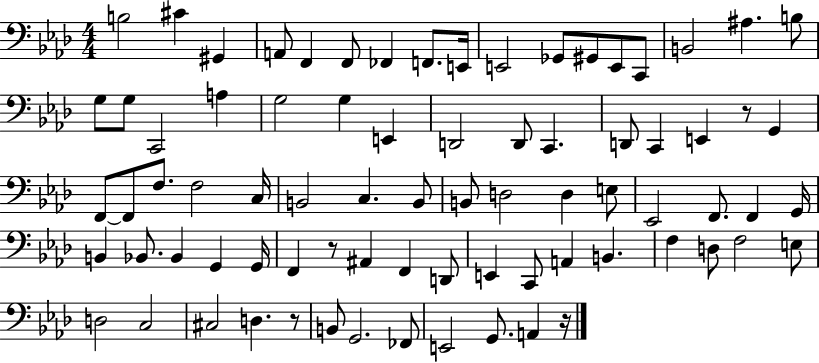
{
  \clef bass
  \numericTimeSignature
  \time 4/4
  \key aes \major
  b2 cis'4 gis,4 | a,8 f,4 f,8 fes,4 f,8. e,16 | e,2 ges,8 gis,8 e,8 c,8 | b,2 ais4. b8 | \break g8 g8 c,2 a4 | g2 g4 e,4 | d,2 d,8 c,4. | d,8 c,4 e,4 r8 g,4 | \break f,8~ f,8 f8. f2 c16 | b,2 c4. b,8 | b,8 d2 d4 e8 | ees,2 f,8. f,4 g,16 | \break b,4 bes,8. bes,4 g,4 g,16 | f,4 r8 ais,4 f,4 d,8 | e,4 c,8 a,4 b,4. | f4 d8 f2 e8 | \break d2 c2 | cis2 d4. r8 | b,8 g,2. fes,8 | e,2 g,8. a,4 r16 | \break \bar "|."
}